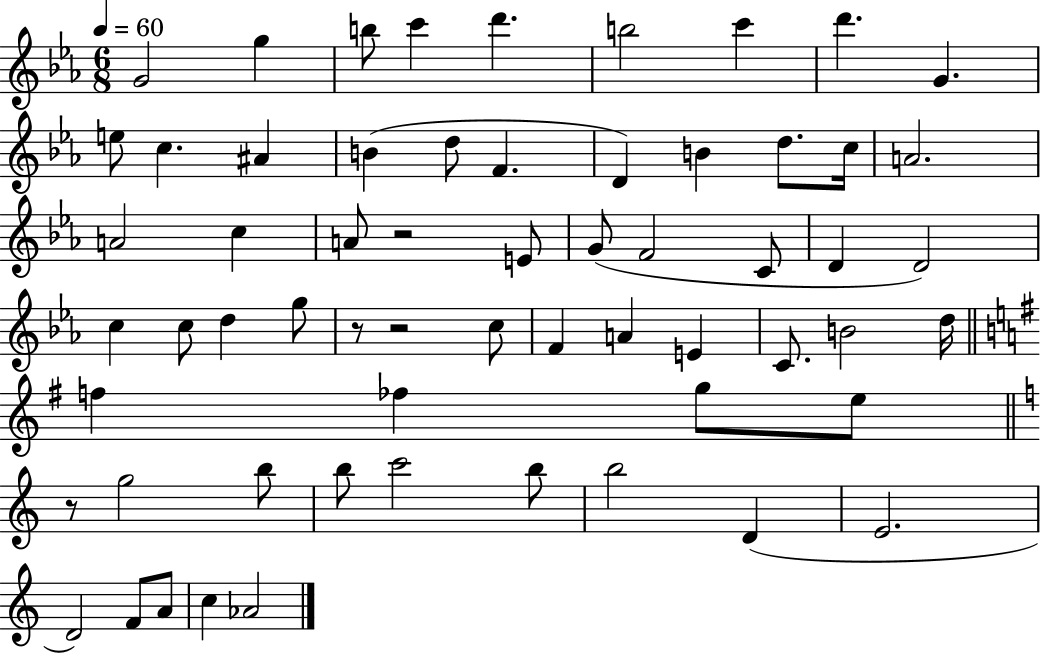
G4/h G5/q B5/e C6/q D6/q. B5/h C6/q D6/q. G4/q. E5/e C5/q. A#4/q B4/q D5/e F4/q. D4/q B4/q D5/e. C5/s A4/h. A4/h C5/q A4/e R/h E4/e G4/e F4/h C4/e D4/q D4/h C5/q C5/e D5/q G5/e R/e R/h C5/e F4/q A4/q E4/q C4/e. B4/h D5/s F5/q Fb5/q G5/e E5/e R/e G5/h B5/e B5/e C6/h B5/e B5/h D4/q E4/h. D4/h F4/e A4/e C5/q Ab4/h